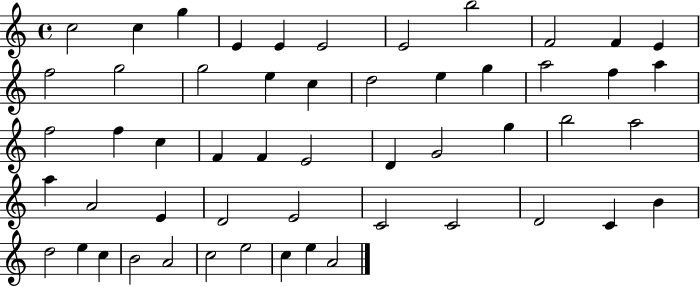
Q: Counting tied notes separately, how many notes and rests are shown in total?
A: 53